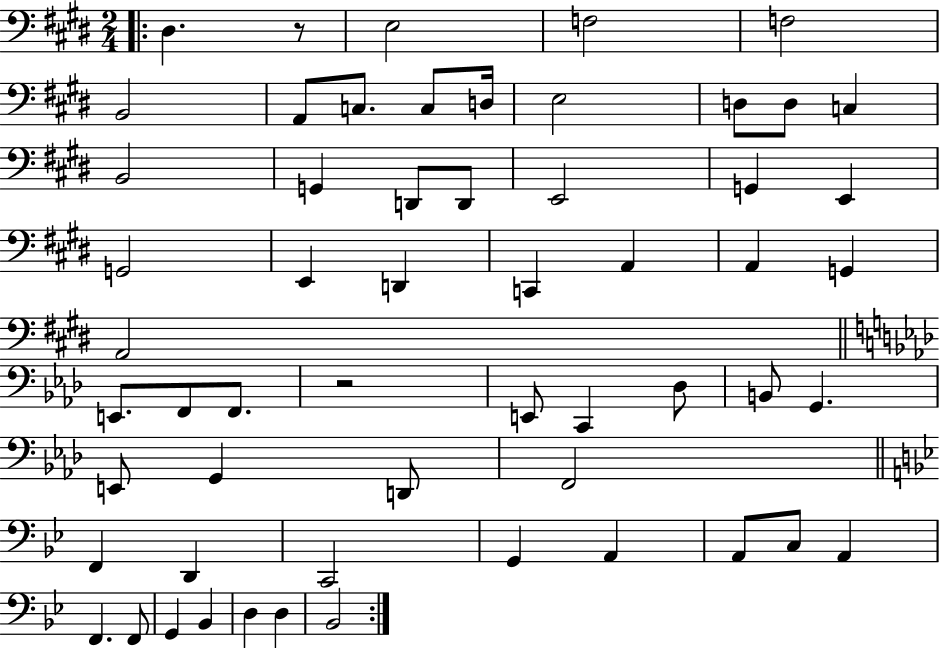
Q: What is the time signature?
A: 2/4